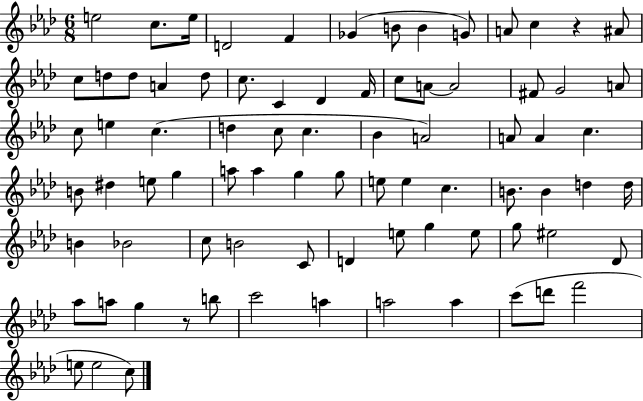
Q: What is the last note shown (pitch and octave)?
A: C5